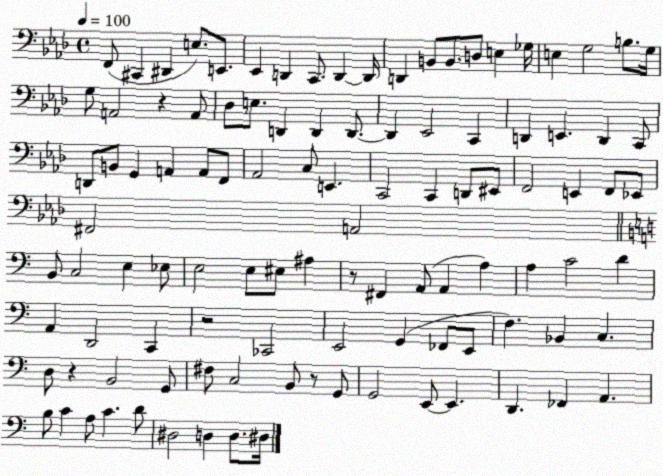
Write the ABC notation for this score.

X:1
T:
M:C
L:1/8
Q:1/4=100
K:Ab clef=bass
(F,, ^C,,2 ^D,,2 =E,3/2) =E,,3/2 | E,,2 =D,,2 C,,3/2 =D,,2- =D,,/2 | =D,,2 =B,, =B,,3/2 =D, =E,2 _G,/2 | =E,2 G,4 =B,3/2 G,/2 |
G, =A,,4 z2 =A,, | D, =E,3/2 =D,,2 =D,,2 =D,,3/2- | =D,,2 E,,4 C,,2 | =D,,2 =E,,3 =D,,2 C,, |
=D,, =B,, G,,2 =A,,2 =A,, F,, | A,,4 C, =E,,3 | C,,4 C,,2 =D,, ^E,, | F,,4 =E,,2 F,, _E,, |
^F,,4 =A,,4 ||
K:Am clef=bass
B,, C,4 E,2 _E, | E,4 E, ^E, ^A,2 | z ^F,,2 (A,, A,,2 A,2) | A,2 C4 D2 |
A,,2 D,,4 C,,2 | z4 _C,,4 | E,,4 (G,,2 _F,, E,, | F,3) _B,,2 C,3 |
D, z2 B,,4 G,, | ^F, C,4 B,, z G,, | G,,4 E,,- E,,3 | D,,3 _F,,2 A,,3 |
B, C2 A, C3 D | ^D,4 =D,2 =D,3/2 ^D,/2 |]